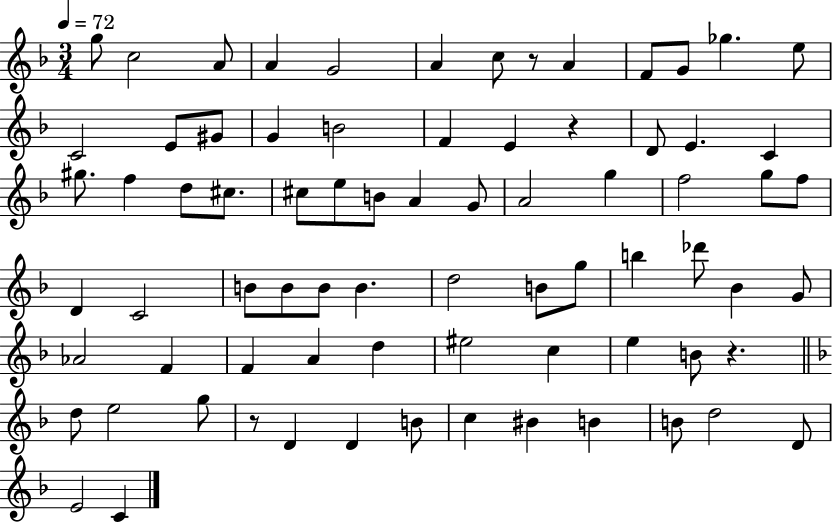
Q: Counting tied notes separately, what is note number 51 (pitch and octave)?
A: F4